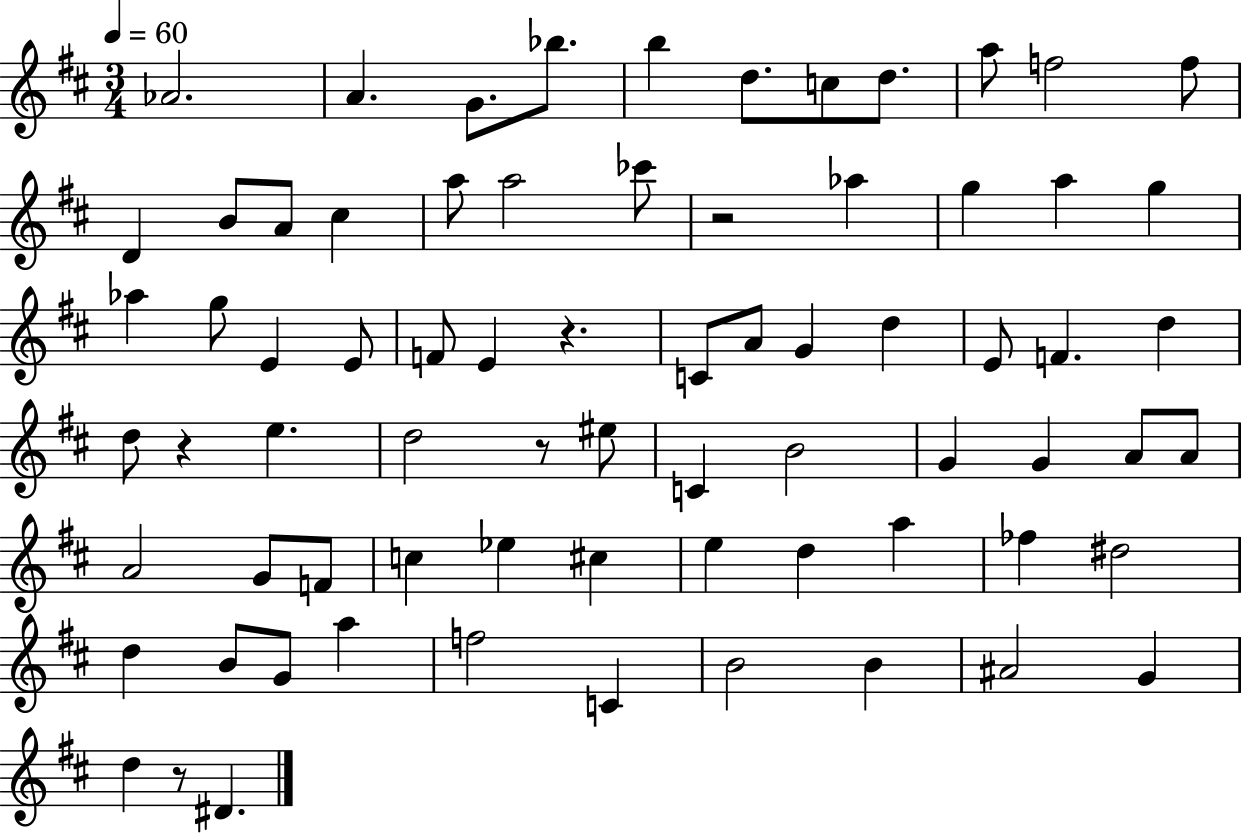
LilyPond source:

{
  \clef treble
  \numericTimeSignature
  \time 3/4
  \key d \major
  \tempo 4 = 60
  aes'2. | a'4. g'8. bes''8. | b''4 d''8. c''8 d''8. | a''8 f''2 f''8 | \break d'4 b'8 a'8 cis''4 | a''8 a''2 ces'''8 | r2 aes''4 | g''4 a''4 g''4 | \break aes''4 g''8 e'4 e'8 | f'8 e'4 r4. | c'8 a'8 g'4 d''4 | e'8 f'4. d''4 | \break d''8 r4 e''4. | d''2 r8 eis''8 | c'4 b'2 | g'4 g'4 a'8 a'8 | \break a'2 g'8 f'8 | c''4 ees''4 cis''4 | e''4 d''4 a''4 | fes''4 dis''2 | \break d''4 b'8 g'8 a''4 | f''2 c'4 | b'2 b'4 | ais'2 g'4 | \break d''4 r8 dis'4. | \bar "|."
}